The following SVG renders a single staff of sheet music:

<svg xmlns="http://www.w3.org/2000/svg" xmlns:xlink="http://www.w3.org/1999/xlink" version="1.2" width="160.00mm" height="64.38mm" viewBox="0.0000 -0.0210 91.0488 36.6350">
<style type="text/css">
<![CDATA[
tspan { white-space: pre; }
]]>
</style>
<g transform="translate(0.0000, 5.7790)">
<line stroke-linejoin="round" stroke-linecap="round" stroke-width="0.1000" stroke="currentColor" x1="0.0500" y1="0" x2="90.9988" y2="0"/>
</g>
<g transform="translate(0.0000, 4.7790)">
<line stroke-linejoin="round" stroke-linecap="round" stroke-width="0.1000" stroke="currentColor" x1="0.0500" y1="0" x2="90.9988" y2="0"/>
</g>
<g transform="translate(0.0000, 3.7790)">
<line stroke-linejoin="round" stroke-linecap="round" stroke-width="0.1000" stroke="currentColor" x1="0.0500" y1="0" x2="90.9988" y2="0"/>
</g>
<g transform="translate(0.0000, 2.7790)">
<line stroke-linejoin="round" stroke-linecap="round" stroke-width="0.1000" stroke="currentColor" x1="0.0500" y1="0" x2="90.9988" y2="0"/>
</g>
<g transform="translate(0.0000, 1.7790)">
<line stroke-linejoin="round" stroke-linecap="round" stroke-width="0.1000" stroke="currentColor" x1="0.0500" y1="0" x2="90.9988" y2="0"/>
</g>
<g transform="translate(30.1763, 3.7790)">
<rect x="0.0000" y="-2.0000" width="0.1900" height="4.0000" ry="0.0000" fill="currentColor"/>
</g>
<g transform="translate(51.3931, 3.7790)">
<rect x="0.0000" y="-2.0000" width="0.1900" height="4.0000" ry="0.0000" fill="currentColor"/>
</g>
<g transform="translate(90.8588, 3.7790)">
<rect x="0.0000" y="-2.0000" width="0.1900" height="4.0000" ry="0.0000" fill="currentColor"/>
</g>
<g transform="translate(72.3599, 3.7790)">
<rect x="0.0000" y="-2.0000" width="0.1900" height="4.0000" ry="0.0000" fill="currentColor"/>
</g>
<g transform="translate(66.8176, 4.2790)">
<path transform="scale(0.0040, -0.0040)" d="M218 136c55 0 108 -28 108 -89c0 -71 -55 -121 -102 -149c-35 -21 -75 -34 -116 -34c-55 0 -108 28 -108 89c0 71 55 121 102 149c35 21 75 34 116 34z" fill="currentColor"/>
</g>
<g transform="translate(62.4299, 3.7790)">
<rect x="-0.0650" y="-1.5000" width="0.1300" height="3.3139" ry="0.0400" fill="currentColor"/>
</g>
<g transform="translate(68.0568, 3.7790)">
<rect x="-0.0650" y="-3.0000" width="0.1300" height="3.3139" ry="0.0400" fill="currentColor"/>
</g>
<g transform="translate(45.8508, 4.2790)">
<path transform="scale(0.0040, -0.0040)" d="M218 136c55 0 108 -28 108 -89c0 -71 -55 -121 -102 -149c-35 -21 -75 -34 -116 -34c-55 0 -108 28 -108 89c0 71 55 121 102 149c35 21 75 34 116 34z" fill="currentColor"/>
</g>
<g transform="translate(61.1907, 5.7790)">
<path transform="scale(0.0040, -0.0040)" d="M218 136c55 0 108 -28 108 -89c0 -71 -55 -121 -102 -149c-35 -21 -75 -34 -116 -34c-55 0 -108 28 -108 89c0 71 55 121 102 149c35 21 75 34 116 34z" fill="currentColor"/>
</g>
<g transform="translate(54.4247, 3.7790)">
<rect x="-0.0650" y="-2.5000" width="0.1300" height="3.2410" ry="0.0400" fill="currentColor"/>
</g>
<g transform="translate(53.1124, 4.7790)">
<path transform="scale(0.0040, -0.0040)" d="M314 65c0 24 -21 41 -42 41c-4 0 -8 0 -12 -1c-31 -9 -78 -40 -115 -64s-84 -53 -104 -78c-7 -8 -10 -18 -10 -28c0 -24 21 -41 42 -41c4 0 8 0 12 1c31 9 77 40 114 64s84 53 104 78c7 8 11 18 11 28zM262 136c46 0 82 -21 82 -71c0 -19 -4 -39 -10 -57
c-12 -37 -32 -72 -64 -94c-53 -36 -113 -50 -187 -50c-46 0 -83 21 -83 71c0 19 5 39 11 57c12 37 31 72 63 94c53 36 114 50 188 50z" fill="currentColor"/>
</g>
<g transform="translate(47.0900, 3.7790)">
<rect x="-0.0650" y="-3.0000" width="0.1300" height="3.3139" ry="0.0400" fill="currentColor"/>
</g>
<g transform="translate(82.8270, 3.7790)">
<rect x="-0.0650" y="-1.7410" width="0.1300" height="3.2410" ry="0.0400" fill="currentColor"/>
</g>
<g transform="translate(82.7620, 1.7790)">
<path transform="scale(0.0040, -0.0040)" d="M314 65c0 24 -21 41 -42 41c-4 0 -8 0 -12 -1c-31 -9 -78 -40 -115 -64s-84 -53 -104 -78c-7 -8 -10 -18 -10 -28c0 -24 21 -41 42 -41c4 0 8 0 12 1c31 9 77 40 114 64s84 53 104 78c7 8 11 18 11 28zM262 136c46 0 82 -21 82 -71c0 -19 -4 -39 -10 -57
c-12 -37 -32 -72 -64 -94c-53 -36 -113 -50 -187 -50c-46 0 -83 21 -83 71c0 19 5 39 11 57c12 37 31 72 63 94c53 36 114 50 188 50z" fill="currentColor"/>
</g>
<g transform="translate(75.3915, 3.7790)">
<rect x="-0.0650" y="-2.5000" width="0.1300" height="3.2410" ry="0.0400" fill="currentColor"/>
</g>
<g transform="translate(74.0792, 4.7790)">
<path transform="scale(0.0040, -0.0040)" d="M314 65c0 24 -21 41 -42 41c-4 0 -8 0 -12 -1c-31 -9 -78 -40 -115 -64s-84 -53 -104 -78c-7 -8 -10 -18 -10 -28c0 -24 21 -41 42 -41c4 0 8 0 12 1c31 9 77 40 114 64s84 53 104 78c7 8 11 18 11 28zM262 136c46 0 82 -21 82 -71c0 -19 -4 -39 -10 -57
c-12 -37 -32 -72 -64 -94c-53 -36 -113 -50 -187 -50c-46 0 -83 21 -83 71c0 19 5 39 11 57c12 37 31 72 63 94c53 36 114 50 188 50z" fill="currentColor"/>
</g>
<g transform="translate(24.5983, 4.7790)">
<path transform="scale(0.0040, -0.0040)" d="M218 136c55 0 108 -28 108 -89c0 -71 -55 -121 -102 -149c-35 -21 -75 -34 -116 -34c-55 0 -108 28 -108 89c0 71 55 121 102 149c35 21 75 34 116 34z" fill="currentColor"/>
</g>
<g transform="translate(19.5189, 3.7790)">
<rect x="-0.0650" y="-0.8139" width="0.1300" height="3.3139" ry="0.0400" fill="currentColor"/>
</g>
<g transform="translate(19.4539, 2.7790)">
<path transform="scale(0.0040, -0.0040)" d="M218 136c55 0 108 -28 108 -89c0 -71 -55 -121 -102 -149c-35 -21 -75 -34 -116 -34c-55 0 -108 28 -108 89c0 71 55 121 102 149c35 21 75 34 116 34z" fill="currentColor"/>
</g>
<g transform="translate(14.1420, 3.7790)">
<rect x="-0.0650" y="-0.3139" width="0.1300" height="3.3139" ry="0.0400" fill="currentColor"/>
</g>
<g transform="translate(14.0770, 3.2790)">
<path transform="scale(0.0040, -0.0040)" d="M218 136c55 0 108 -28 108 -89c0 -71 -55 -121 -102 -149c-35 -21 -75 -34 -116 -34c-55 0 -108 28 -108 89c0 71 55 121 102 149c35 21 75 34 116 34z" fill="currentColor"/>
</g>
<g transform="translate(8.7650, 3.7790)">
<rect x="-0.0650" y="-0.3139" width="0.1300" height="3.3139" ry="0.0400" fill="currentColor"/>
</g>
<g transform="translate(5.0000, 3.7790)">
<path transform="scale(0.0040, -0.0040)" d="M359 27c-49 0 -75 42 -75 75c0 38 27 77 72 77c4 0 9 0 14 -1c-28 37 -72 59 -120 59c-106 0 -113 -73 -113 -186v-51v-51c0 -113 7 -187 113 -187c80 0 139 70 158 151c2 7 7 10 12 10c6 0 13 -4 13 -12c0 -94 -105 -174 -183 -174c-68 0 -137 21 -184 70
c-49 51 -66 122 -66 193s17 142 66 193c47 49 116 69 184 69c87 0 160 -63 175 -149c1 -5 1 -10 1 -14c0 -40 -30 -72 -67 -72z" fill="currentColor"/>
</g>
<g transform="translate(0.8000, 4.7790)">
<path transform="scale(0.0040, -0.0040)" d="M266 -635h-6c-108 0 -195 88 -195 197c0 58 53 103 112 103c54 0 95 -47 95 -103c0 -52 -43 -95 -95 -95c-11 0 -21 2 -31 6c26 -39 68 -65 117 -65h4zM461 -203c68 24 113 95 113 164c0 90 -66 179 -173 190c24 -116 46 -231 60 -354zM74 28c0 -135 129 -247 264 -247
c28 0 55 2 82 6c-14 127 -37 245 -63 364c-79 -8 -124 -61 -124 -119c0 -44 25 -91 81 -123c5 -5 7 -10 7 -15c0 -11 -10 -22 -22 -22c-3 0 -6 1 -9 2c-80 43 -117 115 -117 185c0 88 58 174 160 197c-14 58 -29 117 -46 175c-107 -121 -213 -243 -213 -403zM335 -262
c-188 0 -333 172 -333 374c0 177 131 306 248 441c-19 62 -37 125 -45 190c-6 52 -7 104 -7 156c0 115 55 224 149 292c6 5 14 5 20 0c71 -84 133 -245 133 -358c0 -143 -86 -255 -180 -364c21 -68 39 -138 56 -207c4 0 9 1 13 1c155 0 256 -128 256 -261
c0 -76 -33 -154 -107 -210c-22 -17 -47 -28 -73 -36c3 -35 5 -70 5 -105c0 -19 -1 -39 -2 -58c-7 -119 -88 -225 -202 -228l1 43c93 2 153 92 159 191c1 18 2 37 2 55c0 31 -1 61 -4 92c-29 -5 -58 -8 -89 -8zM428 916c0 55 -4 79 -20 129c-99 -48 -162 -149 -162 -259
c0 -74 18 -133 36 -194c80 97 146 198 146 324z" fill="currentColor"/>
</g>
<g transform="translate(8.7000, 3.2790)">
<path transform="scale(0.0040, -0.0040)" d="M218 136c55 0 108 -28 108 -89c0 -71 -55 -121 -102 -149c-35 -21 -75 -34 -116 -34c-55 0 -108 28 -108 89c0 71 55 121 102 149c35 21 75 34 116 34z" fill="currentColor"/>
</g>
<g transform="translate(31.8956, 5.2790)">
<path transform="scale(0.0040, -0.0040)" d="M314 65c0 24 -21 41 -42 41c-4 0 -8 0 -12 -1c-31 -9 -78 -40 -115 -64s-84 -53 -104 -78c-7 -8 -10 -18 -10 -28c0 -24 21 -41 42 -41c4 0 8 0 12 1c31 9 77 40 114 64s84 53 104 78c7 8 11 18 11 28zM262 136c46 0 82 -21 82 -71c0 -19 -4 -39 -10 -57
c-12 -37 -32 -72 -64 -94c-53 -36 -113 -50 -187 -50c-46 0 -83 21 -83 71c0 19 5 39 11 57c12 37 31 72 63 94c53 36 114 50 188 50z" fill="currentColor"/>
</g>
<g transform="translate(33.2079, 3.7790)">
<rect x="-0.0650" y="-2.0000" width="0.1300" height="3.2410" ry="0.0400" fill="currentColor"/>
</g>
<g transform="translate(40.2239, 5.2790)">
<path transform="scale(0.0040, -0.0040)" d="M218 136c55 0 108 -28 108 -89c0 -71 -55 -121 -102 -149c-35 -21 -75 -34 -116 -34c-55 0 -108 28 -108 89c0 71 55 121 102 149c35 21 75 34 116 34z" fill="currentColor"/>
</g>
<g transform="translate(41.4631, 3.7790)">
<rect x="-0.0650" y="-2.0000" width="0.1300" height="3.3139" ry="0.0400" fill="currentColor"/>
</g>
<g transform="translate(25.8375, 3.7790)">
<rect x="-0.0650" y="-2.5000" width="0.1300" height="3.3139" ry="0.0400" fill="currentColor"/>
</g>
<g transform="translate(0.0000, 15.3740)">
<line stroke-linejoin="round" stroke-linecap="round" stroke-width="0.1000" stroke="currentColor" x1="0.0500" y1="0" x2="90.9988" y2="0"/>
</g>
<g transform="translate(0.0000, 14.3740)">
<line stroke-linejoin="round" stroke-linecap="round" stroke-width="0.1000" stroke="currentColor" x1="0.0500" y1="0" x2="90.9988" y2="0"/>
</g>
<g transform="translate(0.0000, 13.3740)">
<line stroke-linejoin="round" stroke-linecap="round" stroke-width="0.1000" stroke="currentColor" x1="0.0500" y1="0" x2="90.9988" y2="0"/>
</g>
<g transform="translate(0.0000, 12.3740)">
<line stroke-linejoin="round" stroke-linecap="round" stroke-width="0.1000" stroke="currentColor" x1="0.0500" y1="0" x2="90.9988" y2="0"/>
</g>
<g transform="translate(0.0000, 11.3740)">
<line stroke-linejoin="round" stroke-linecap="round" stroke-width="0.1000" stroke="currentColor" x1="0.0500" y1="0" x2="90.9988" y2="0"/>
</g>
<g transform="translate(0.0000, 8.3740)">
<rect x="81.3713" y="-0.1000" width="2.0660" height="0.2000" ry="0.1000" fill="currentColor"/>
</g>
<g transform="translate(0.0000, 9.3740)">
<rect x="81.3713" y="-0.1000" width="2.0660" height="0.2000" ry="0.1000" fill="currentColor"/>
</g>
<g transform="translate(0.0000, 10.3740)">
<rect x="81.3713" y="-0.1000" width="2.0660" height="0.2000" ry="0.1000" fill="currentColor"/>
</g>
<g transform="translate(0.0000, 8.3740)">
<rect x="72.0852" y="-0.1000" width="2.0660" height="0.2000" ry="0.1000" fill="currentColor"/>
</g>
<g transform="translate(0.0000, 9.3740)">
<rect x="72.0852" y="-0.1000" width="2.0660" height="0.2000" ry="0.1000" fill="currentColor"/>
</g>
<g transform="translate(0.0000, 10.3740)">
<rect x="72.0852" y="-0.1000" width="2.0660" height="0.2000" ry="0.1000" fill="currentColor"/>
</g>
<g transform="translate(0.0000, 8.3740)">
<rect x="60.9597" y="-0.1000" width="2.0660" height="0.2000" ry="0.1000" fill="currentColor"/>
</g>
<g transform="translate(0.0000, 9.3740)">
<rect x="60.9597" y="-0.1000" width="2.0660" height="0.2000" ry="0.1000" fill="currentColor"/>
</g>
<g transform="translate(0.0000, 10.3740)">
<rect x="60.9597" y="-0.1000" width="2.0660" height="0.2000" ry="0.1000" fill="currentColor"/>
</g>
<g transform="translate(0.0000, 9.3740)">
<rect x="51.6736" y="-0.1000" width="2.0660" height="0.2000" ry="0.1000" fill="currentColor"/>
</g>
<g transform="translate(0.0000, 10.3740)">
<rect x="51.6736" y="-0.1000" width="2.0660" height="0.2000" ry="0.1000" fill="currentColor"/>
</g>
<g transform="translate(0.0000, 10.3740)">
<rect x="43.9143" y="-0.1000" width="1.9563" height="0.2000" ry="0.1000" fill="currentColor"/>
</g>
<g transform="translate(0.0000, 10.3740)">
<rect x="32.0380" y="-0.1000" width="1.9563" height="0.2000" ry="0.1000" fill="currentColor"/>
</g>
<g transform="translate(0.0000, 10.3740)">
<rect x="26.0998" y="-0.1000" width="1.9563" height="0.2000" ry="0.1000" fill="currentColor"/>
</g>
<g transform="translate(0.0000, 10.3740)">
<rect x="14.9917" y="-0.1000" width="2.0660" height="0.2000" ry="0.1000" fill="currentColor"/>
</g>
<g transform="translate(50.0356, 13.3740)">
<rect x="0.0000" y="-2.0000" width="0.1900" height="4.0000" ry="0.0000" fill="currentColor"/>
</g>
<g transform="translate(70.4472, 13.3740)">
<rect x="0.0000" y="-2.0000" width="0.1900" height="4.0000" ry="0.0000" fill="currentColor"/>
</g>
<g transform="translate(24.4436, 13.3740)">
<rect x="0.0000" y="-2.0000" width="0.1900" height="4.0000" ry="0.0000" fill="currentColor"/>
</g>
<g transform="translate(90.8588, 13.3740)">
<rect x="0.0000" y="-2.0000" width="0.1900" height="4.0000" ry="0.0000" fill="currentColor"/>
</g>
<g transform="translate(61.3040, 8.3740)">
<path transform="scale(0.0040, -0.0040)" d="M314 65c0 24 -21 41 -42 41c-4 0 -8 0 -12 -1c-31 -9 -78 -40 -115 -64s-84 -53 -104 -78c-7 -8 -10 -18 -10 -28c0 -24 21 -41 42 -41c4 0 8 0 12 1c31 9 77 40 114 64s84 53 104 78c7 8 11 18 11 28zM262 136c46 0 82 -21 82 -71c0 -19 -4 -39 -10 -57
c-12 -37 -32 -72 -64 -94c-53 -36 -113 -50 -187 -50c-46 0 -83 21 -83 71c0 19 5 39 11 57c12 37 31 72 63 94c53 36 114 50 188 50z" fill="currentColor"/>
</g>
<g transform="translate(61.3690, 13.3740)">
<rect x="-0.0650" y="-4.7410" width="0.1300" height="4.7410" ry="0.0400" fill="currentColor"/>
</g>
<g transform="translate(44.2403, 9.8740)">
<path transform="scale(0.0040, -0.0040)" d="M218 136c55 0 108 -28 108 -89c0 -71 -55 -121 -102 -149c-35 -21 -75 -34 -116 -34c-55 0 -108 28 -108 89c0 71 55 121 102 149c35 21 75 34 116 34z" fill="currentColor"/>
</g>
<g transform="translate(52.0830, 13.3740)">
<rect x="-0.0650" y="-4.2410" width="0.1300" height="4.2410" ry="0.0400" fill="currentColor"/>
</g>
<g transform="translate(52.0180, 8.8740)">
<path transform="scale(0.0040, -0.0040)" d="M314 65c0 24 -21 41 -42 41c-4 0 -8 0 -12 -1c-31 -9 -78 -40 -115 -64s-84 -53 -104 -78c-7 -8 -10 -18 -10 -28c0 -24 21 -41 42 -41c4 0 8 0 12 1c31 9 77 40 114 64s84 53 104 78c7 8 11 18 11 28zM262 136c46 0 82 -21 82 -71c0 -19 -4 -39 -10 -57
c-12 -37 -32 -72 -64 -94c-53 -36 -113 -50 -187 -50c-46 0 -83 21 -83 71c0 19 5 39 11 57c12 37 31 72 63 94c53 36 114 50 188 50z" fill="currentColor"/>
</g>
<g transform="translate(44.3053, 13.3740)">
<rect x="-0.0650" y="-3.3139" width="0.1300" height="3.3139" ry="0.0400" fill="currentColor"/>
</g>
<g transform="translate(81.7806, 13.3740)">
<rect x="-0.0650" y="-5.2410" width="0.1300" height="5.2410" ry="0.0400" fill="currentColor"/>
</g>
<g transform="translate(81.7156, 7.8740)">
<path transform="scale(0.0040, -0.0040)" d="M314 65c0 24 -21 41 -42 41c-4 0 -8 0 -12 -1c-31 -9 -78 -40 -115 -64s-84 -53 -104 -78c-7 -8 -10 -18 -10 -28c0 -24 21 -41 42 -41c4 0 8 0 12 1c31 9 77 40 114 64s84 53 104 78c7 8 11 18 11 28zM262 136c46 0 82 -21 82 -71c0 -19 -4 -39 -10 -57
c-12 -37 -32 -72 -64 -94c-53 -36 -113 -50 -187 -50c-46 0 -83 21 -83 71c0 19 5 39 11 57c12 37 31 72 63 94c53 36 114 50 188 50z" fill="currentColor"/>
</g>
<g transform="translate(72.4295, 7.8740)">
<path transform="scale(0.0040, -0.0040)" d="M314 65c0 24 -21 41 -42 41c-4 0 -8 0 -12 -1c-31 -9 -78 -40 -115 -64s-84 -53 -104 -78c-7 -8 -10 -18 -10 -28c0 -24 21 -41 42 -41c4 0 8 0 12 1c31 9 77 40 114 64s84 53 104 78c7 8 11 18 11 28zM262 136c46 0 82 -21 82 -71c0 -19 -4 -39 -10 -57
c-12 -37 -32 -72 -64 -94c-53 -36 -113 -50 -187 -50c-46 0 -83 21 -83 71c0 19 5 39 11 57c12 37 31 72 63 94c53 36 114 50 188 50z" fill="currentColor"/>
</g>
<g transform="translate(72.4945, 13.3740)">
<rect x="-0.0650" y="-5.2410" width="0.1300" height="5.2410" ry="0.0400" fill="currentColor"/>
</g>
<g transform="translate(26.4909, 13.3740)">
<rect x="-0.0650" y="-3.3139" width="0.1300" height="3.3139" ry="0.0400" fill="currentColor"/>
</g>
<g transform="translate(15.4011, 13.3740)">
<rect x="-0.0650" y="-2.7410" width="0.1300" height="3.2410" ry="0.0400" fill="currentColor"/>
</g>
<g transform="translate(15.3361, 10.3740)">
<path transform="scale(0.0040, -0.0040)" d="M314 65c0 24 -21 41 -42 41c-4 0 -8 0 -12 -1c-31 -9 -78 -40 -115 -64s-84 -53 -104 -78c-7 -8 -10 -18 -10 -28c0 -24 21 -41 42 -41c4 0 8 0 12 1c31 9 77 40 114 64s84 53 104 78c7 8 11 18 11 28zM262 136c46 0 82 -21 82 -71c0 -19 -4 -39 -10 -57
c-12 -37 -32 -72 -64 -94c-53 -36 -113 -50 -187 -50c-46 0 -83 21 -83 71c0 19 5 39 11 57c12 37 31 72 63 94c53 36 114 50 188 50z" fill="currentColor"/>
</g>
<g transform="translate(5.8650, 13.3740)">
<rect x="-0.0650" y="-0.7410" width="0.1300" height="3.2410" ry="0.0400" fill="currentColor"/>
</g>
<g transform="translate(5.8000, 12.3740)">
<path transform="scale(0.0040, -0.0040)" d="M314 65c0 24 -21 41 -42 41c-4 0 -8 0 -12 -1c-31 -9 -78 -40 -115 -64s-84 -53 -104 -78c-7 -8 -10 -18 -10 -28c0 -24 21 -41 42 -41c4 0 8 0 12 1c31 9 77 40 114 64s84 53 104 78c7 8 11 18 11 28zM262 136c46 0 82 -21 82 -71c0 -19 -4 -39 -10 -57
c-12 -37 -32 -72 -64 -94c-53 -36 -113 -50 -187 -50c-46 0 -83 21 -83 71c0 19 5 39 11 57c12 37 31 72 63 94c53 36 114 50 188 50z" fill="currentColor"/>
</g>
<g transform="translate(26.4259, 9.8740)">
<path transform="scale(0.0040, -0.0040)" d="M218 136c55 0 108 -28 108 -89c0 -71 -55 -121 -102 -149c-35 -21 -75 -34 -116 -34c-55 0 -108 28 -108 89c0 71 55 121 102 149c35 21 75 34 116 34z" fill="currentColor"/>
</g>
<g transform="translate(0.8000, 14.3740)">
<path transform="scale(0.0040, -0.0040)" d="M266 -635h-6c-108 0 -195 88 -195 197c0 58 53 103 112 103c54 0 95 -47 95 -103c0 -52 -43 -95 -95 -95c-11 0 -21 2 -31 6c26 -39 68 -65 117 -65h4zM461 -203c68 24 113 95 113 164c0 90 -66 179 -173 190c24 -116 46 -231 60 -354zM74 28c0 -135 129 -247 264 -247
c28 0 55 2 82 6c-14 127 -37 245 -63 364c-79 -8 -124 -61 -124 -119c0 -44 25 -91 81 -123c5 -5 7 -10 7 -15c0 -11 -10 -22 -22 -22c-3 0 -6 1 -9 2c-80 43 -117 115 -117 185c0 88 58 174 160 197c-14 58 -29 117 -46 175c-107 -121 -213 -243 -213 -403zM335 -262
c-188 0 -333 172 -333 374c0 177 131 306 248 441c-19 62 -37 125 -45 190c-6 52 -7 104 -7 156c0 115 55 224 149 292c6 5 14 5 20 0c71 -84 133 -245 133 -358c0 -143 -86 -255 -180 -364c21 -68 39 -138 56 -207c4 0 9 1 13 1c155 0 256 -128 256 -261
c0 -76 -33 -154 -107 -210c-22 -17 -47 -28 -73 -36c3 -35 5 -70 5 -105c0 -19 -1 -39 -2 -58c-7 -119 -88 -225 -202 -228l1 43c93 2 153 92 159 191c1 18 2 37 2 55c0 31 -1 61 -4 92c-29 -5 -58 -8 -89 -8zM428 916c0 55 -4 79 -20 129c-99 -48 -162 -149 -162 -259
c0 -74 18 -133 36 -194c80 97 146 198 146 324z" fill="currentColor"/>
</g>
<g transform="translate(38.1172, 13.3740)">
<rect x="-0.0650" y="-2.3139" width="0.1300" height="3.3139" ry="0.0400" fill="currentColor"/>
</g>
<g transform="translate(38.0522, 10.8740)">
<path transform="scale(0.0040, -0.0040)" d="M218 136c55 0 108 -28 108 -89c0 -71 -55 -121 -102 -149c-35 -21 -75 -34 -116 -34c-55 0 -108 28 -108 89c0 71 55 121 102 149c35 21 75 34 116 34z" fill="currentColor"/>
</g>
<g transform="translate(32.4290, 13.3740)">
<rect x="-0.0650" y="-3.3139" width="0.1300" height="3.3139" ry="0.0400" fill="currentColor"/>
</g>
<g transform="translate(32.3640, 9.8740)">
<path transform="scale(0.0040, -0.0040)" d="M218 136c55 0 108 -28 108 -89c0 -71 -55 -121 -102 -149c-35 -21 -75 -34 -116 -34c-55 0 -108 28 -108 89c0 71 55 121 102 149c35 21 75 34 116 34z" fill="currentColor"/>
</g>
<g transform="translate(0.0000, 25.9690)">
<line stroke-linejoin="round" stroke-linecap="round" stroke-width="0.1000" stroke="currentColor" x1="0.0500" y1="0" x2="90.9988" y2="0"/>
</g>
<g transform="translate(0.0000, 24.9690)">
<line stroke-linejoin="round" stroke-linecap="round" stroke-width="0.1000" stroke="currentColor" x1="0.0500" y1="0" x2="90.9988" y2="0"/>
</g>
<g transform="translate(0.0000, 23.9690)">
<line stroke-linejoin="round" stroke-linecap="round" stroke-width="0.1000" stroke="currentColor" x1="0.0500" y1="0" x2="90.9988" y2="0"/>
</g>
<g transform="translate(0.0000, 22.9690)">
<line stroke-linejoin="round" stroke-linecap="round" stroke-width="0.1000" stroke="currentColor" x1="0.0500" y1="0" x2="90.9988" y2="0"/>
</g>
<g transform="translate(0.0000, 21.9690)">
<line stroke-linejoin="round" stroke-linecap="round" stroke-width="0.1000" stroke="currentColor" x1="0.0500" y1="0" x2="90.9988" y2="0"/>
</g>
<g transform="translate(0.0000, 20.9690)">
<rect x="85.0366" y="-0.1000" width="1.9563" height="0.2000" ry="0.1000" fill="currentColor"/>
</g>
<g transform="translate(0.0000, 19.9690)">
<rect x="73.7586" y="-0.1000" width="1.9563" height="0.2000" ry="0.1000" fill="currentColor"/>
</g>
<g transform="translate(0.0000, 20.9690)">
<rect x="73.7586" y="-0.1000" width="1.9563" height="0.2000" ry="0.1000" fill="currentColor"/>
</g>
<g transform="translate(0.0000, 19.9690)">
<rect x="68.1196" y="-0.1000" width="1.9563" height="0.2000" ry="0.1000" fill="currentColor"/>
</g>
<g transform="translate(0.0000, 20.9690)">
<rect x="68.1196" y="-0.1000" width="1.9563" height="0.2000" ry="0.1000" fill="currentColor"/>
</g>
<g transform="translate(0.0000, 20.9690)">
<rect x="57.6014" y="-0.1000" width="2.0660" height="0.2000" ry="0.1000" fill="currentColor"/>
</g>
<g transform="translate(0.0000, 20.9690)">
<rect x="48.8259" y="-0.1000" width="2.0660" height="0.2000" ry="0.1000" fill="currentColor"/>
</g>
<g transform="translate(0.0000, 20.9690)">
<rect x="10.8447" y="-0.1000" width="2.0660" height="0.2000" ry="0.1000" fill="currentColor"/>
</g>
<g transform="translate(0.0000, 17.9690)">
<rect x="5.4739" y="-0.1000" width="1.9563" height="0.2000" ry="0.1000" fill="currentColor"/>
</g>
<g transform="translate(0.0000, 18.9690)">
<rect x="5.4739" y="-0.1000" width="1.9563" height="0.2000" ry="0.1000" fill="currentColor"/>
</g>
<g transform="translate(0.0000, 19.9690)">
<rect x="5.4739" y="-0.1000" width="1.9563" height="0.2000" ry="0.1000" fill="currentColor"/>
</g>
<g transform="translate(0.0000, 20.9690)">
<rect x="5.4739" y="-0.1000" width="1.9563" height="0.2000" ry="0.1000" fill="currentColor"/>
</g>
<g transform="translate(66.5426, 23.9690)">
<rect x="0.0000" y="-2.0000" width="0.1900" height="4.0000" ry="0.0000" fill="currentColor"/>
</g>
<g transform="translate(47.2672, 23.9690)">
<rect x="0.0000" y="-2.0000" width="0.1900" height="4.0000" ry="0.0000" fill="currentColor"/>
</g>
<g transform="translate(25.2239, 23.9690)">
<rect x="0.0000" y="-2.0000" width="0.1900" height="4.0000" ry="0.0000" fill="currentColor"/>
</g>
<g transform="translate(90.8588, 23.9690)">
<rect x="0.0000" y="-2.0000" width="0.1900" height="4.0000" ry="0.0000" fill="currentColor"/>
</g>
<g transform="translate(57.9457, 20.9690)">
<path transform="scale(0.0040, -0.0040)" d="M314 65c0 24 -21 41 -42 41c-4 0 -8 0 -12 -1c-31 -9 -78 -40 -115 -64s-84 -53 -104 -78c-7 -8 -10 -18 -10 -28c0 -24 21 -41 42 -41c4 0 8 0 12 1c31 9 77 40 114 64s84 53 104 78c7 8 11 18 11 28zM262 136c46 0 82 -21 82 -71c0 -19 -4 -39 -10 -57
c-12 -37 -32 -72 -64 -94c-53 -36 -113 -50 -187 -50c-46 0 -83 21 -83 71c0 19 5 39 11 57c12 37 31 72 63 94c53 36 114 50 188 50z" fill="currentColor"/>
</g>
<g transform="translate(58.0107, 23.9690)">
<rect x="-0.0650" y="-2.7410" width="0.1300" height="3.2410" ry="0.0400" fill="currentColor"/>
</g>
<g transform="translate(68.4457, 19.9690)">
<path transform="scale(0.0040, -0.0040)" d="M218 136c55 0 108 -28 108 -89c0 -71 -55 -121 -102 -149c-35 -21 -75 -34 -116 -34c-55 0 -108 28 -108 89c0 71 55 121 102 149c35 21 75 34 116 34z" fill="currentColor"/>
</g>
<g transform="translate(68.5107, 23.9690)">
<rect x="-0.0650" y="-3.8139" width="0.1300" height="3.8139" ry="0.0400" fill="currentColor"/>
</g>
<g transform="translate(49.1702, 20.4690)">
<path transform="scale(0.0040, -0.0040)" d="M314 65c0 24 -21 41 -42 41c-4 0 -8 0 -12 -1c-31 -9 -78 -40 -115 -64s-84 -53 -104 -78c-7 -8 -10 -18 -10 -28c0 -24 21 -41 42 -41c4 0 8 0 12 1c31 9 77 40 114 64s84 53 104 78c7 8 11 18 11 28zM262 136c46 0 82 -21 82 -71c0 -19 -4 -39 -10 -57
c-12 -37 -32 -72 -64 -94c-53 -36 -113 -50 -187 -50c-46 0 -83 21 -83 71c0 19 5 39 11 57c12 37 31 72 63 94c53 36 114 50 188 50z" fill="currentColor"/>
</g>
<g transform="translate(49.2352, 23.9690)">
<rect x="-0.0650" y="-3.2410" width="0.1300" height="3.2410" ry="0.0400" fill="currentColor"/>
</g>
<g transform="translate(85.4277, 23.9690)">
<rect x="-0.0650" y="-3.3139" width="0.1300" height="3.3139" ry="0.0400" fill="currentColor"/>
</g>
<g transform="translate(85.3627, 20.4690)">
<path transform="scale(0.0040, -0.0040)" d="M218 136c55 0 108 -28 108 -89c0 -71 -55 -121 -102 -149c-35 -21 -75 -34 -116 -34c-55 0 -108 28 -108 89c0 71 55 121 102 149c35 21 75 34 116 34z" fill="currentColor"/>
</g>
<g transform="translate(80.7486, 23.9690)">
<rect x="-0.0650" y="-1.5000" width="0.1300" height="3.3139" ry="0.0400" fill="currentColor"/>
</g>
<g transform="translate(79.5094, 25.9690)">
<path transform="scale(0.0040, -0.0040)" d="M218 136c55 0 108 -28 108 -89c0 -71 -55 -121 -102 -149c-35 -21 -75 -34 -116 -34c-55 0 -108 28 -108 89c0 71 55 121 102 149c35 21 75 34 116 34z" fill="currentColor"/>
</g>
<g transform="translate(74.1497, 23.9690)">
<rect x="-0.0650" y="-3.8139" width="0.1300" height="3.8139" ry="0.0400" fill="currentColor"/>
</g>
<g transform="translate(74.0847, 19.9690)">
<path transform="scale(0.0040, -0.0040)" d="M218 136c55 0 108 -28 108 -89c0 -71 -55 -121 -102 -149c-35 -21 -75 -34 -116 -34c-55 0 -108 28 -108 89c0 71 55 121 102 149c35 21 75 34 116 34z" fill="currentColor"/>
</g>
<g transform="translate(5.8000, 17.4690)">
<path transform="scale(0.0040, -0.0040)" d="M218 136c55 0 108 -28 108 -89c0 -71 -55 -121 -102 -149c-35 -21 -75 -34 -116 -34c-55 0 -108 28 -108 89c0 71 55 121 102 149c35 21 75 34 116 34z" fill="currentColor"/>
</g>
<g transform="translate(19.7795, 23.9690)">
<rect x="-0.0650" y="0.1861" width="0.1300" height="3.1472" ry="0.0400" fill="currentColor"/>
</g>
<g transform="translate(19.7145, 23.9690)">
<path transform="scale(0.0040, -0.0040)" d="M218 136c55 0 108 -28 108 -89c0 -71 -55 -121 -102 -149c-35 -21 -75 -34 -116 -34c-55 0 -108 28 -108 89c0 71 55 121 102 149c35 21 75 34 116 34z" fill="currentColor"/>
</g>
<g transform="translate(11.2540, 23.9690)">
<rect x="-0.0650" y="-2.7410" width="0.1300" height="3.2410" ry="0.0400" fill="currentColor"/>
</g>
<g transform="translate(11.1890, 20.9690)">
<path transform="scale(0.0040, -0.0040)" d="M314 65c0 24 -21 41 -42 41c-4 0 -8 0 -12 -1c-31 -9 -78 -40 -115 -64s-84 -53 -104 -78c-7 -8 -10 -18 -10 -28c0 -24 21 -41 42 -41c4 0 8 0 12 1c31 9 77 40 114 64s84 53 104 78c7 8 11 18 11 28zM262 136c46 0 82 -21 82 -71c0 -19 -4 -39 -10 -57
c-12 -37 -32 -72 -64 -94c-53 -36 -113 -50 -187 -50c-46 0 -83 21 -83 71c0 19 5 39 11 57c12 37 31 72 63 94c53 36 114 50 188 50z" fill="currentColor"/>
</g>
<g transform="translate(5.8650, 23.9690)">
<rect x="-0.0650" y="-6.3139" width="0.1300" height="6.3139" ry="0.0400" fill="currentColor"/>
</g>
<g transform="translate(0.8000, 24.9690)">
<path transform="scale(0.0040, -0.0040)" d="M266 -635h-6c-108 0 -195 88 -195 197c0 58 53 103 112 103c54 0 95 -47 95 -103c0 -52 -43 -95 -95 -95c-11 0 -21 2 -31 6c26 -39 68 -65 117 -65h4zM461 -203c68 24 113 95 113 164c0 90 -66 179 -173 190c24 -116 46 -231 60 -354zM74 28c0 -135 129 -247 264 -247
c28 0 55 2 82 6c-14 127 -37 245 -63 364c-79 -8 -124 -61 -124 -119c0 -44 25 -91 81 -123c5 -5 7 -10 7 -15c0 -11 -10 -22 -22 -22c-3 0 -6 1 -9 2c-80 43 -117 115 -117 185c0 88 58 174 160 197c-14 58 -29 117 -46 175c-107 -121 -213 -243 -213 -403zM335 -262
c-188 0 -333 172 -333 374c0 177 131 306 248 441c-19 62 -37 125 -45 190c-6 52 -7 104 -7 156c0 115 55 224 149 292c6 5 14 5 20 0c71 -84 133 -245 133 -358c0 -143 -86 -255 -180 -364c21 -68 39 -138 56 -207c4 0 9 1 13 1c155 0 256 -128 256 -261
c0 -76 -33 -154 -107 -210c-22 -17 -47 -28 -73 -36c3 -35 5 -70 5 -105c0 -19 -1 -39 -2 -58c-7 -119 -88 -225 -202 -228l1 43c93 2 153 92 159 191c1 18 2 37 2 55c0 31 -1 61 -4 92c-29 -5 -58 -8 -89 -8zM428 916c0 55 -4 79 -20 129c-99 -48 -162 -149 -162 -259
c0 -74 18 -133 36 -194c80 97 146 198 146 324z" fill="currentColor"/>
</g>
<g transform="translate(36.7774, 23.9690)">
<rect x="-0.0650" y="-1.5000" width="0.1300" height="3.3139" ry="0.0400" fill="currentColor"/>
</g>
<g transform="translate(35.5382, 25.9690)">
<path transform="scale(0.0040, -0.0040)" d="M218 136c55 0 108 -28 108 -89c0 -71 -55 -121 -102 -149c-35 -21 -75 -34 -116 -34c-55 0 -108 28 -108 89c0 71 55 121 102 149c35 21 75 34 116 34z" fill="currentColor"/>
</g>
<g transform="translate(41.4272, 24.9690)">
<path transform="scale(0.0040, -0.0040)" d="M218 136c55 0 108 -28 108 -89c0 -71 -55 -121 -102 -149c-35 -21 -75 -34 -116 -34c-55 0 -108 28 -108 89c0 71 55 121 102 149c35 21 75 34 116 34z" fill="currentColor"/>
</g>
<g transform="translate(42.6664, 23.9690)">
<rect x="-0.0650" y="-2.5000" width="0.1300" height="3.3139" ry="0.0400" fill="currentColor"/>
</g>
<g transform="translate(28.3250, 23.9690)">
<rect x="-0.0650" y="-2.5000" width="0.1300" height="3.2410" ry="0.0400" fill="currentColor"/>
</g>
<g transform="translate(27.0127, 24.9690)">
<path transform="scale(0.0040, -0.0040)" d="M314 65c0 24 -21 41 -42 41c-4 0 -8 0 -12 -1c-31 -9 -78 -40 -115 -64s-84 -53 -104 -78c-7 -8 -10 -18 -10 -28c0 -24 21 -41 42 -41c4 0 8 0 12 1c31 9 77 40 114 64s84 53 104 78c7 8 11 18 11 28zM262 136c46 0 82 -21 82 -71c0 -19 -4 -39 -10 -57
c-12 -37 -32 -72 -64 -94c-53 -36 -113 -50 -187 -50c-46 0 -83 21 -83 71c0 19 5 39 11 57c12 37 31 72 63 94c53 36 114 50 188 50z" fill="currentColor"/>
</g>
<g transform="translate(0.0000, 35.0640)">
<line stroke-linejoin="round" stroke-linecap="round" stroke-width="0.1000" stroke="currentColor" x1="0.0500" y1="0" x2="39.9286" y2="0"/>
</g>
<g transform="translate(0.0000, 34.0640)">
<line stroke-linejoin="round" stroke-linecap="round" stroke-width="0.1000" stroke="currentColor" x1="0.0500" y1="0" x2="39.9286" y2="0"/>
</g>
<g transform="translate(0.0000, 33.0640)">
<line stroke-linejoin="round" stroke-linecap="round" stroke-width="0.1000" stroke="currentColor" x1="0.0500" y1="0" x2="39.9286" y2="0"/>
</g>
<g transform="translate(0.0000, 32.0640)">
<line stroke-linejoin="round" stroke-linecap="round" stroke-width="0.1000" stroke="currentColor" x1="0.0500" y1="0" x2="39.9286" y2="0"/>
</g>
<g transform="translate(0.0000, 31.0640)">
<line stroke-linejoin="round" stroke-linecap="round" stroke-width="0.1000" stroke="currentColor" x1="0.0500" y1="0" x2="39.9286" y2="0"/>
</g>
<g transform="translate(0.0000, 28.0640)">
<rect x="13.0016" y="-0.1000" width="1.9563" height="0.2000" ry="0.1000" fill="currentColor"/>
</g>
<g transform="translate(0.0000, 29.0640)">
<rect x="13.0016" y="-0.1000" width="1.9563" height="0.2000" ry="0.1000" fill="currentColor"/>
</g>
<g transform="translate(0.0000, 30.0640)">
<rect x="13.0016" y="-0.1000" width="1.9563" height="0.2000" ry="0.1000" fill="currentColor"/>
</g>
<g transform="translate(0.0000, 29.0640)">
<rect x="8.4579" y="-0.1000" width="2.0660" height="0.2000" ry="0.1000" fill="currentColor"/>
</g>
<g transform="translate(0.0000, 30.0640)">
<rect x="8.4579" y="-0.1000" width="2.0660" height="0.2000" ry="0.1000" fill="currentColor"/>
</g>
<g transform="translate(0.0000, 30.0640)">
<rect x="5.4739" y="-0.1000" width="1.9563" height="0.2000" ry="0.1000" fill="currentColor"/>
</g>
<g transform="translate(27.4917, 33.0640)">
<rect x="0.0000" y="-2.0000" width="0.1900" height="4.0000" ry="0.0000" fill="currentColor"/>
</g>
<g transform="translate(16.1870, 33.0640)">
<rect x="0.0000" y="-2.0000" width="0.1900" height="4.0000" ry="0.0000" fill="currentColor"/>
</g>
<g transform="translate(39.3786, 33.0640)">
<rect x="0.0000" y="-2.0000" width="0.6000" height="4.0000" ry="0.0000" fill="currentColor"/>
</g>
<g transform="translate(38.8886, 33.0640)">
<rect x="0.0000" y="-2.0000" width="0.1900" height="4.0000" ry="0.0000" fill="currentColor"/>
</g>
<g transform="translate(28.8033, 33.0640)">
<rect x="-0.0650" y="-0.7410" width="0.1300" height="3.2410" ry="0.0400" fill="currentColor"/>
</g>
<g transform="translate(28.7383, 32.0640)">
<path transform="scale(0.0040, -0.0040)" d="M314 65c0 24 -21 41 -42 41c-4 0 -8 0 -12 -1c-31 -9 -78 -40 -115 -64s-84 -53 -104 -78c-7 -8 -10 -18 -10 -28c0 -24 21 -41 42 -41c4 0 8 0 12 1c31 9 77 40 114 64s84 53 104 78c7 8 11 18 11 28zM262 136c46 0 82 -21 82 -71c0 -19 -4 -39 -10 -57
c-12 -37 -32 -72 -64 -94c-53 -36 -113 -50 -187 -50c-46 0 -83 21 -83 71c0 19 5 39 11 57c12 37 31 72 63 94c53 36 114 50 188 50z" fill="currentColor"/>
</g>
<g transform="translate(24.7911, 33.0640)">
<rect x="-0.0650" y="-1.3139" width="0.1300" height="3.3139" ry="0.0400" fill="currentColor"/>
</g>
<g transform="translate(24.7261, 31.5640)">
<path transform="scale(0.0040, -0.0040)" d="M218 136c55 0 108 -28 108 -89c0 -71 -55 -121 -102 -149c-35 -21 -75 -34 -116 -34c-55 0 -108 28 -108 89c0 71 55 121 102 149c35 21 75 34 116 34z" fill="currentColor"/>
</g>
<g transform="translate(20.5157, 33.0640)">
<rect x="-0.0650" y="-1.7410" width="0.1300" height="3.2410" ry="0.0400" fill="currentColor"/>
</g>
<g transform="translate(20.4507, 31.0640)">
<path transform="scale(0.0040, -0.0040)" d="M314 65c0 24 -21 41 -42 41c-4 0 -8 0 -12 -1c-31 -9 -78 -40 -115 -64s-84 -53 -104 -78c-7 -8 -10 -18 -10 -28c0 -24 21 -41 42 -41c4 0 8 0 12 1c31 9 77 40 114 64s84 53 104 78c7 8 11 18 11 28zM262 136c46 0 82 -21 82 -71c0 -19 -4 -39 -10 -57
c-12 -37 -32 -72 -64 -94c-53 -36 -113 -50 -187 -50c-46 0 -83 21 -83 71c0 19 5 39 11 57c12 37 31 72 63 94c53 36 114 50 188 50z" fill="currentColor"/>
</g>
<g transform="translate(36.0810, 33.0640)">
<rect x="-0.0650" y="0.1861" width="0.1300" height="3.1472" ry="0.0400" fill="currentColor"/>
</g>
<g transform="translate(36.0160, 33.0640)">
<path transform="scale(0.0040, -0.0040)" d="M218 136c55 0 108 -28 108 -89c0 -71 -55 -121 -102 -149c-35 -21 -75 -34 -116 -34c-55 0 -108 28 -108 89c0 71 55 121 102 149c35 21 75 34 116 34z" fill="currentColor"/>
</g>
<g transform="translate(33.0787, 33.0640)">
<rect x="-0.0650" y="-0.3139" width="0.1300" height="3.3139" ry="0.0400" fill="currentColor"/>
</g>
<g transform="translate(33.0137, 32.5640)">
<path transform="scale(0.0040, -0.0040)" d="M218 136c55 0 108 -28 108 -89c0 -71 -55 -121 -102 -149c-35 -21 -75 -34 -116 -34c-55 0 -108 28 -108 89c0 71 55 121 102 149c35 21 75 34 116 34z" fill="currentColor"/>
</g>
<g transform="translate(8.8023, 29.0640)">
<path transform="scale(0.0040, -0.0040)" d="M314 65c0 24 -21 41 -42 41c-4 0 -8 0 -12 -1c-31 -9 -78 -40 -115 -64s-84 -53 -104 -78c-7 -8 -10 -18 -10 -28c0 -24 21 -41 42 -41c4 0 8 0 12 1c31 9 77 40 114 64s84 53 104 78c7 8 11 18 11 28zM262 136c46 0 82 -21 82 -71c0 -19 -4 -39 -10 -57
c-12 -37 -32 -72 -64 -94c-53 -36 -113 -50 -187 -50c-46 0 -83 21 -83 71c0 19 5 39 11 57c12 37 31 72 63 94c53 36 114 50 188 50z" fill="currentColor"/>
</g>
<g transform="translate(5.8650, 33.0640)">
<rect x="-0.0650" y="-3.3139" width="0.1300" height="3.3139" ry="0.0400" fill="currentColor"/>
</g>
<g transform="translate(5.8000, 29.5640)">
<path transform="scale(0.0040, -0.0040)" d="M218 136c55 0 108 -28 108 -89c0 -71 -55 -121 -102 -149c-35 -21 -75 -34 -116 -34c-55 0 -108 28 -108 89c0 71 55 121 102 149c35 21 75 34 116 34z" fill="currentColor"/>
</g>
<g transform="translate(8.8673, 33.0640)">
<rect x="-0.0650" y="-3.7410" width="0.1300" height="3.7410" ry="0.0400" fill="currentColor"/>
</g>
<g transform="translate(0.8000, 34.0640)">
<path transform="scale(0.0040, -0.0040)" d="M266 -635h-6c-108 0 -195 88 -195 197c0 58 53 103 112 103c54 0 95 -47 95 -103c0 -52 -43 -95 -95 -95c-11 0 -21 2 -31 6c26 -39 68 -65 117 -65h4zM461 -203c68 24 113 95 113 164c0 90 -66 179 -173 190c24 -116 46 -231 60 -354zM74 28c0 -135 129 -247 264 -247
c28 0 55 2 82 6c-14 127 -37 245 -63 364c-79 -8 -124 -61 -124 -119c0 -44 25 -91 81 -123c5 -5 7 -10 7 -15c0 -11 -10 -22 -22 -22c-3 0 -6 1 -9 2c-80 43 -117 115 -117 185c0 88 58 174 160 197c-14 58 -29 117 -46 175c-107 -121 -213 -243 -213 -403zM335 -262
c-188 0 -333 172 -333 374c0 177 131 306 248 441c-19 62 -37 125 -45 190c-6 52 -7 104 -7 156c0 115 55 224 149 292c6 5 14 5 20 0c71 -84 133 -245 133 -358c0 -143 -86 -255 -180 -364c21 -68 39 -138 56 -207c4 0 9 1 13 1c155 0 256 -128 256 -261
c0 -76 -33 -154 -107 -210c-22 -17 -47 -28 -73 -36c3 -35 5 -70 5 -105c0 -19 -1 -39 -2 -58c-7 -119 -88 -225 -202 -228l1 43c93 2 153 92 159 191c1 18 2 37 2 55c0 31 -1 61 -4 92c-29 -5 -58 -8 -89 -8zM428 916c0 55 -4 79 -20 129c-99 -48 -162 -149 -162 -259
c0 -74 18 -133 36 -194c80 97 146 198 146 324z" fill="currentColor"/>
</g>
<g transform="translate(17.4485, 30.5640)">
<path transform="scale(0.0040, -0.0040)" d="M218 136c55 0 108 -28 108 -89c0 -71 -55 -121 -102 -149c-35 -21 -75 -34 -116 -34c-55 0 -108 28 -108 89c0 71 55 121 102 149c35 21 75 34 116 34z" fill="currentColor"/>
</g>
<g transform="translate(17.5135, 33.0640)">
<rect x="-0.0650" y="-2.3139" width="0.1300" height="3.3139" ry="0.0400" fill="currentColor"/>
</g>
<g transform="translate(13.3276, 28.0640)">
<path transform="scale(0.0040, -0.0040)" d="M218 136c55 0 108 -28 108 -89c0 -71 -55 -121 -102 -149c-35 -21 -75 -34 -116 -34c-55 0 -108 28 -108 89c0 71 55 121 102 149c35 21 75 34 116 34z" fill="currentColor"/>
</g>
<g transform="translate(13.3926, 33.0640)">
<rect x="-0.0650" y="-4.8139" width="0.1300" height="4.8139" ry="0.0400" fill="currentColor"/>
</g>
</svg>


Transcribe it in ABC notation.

X:1
T:
M:C
L:1/8
K:C
c2 c2 d2 G2 | F4 F2 A2 | G4 E2 A2 | G4 f4 |
d4 a4 | b2 b2 g2 b2 | d'4 e'4 | f'4 f'4 |
a'2 a4 B2 | G4 E2 G2 | b4 a4 | c'2 c'2 E2 b2 |
b2 c'4 e'2 | g2 f4 e2 | d4 c2 B2 |]